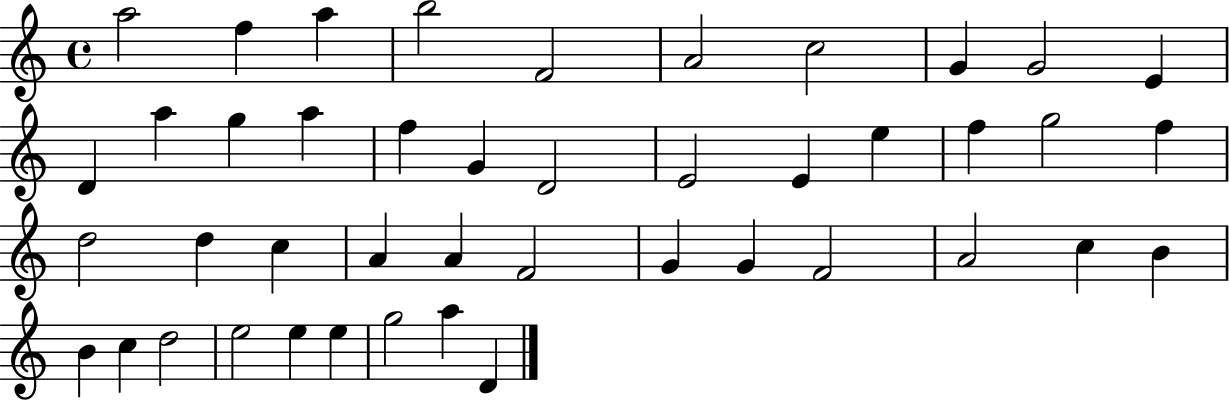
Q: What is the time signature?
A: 4/4